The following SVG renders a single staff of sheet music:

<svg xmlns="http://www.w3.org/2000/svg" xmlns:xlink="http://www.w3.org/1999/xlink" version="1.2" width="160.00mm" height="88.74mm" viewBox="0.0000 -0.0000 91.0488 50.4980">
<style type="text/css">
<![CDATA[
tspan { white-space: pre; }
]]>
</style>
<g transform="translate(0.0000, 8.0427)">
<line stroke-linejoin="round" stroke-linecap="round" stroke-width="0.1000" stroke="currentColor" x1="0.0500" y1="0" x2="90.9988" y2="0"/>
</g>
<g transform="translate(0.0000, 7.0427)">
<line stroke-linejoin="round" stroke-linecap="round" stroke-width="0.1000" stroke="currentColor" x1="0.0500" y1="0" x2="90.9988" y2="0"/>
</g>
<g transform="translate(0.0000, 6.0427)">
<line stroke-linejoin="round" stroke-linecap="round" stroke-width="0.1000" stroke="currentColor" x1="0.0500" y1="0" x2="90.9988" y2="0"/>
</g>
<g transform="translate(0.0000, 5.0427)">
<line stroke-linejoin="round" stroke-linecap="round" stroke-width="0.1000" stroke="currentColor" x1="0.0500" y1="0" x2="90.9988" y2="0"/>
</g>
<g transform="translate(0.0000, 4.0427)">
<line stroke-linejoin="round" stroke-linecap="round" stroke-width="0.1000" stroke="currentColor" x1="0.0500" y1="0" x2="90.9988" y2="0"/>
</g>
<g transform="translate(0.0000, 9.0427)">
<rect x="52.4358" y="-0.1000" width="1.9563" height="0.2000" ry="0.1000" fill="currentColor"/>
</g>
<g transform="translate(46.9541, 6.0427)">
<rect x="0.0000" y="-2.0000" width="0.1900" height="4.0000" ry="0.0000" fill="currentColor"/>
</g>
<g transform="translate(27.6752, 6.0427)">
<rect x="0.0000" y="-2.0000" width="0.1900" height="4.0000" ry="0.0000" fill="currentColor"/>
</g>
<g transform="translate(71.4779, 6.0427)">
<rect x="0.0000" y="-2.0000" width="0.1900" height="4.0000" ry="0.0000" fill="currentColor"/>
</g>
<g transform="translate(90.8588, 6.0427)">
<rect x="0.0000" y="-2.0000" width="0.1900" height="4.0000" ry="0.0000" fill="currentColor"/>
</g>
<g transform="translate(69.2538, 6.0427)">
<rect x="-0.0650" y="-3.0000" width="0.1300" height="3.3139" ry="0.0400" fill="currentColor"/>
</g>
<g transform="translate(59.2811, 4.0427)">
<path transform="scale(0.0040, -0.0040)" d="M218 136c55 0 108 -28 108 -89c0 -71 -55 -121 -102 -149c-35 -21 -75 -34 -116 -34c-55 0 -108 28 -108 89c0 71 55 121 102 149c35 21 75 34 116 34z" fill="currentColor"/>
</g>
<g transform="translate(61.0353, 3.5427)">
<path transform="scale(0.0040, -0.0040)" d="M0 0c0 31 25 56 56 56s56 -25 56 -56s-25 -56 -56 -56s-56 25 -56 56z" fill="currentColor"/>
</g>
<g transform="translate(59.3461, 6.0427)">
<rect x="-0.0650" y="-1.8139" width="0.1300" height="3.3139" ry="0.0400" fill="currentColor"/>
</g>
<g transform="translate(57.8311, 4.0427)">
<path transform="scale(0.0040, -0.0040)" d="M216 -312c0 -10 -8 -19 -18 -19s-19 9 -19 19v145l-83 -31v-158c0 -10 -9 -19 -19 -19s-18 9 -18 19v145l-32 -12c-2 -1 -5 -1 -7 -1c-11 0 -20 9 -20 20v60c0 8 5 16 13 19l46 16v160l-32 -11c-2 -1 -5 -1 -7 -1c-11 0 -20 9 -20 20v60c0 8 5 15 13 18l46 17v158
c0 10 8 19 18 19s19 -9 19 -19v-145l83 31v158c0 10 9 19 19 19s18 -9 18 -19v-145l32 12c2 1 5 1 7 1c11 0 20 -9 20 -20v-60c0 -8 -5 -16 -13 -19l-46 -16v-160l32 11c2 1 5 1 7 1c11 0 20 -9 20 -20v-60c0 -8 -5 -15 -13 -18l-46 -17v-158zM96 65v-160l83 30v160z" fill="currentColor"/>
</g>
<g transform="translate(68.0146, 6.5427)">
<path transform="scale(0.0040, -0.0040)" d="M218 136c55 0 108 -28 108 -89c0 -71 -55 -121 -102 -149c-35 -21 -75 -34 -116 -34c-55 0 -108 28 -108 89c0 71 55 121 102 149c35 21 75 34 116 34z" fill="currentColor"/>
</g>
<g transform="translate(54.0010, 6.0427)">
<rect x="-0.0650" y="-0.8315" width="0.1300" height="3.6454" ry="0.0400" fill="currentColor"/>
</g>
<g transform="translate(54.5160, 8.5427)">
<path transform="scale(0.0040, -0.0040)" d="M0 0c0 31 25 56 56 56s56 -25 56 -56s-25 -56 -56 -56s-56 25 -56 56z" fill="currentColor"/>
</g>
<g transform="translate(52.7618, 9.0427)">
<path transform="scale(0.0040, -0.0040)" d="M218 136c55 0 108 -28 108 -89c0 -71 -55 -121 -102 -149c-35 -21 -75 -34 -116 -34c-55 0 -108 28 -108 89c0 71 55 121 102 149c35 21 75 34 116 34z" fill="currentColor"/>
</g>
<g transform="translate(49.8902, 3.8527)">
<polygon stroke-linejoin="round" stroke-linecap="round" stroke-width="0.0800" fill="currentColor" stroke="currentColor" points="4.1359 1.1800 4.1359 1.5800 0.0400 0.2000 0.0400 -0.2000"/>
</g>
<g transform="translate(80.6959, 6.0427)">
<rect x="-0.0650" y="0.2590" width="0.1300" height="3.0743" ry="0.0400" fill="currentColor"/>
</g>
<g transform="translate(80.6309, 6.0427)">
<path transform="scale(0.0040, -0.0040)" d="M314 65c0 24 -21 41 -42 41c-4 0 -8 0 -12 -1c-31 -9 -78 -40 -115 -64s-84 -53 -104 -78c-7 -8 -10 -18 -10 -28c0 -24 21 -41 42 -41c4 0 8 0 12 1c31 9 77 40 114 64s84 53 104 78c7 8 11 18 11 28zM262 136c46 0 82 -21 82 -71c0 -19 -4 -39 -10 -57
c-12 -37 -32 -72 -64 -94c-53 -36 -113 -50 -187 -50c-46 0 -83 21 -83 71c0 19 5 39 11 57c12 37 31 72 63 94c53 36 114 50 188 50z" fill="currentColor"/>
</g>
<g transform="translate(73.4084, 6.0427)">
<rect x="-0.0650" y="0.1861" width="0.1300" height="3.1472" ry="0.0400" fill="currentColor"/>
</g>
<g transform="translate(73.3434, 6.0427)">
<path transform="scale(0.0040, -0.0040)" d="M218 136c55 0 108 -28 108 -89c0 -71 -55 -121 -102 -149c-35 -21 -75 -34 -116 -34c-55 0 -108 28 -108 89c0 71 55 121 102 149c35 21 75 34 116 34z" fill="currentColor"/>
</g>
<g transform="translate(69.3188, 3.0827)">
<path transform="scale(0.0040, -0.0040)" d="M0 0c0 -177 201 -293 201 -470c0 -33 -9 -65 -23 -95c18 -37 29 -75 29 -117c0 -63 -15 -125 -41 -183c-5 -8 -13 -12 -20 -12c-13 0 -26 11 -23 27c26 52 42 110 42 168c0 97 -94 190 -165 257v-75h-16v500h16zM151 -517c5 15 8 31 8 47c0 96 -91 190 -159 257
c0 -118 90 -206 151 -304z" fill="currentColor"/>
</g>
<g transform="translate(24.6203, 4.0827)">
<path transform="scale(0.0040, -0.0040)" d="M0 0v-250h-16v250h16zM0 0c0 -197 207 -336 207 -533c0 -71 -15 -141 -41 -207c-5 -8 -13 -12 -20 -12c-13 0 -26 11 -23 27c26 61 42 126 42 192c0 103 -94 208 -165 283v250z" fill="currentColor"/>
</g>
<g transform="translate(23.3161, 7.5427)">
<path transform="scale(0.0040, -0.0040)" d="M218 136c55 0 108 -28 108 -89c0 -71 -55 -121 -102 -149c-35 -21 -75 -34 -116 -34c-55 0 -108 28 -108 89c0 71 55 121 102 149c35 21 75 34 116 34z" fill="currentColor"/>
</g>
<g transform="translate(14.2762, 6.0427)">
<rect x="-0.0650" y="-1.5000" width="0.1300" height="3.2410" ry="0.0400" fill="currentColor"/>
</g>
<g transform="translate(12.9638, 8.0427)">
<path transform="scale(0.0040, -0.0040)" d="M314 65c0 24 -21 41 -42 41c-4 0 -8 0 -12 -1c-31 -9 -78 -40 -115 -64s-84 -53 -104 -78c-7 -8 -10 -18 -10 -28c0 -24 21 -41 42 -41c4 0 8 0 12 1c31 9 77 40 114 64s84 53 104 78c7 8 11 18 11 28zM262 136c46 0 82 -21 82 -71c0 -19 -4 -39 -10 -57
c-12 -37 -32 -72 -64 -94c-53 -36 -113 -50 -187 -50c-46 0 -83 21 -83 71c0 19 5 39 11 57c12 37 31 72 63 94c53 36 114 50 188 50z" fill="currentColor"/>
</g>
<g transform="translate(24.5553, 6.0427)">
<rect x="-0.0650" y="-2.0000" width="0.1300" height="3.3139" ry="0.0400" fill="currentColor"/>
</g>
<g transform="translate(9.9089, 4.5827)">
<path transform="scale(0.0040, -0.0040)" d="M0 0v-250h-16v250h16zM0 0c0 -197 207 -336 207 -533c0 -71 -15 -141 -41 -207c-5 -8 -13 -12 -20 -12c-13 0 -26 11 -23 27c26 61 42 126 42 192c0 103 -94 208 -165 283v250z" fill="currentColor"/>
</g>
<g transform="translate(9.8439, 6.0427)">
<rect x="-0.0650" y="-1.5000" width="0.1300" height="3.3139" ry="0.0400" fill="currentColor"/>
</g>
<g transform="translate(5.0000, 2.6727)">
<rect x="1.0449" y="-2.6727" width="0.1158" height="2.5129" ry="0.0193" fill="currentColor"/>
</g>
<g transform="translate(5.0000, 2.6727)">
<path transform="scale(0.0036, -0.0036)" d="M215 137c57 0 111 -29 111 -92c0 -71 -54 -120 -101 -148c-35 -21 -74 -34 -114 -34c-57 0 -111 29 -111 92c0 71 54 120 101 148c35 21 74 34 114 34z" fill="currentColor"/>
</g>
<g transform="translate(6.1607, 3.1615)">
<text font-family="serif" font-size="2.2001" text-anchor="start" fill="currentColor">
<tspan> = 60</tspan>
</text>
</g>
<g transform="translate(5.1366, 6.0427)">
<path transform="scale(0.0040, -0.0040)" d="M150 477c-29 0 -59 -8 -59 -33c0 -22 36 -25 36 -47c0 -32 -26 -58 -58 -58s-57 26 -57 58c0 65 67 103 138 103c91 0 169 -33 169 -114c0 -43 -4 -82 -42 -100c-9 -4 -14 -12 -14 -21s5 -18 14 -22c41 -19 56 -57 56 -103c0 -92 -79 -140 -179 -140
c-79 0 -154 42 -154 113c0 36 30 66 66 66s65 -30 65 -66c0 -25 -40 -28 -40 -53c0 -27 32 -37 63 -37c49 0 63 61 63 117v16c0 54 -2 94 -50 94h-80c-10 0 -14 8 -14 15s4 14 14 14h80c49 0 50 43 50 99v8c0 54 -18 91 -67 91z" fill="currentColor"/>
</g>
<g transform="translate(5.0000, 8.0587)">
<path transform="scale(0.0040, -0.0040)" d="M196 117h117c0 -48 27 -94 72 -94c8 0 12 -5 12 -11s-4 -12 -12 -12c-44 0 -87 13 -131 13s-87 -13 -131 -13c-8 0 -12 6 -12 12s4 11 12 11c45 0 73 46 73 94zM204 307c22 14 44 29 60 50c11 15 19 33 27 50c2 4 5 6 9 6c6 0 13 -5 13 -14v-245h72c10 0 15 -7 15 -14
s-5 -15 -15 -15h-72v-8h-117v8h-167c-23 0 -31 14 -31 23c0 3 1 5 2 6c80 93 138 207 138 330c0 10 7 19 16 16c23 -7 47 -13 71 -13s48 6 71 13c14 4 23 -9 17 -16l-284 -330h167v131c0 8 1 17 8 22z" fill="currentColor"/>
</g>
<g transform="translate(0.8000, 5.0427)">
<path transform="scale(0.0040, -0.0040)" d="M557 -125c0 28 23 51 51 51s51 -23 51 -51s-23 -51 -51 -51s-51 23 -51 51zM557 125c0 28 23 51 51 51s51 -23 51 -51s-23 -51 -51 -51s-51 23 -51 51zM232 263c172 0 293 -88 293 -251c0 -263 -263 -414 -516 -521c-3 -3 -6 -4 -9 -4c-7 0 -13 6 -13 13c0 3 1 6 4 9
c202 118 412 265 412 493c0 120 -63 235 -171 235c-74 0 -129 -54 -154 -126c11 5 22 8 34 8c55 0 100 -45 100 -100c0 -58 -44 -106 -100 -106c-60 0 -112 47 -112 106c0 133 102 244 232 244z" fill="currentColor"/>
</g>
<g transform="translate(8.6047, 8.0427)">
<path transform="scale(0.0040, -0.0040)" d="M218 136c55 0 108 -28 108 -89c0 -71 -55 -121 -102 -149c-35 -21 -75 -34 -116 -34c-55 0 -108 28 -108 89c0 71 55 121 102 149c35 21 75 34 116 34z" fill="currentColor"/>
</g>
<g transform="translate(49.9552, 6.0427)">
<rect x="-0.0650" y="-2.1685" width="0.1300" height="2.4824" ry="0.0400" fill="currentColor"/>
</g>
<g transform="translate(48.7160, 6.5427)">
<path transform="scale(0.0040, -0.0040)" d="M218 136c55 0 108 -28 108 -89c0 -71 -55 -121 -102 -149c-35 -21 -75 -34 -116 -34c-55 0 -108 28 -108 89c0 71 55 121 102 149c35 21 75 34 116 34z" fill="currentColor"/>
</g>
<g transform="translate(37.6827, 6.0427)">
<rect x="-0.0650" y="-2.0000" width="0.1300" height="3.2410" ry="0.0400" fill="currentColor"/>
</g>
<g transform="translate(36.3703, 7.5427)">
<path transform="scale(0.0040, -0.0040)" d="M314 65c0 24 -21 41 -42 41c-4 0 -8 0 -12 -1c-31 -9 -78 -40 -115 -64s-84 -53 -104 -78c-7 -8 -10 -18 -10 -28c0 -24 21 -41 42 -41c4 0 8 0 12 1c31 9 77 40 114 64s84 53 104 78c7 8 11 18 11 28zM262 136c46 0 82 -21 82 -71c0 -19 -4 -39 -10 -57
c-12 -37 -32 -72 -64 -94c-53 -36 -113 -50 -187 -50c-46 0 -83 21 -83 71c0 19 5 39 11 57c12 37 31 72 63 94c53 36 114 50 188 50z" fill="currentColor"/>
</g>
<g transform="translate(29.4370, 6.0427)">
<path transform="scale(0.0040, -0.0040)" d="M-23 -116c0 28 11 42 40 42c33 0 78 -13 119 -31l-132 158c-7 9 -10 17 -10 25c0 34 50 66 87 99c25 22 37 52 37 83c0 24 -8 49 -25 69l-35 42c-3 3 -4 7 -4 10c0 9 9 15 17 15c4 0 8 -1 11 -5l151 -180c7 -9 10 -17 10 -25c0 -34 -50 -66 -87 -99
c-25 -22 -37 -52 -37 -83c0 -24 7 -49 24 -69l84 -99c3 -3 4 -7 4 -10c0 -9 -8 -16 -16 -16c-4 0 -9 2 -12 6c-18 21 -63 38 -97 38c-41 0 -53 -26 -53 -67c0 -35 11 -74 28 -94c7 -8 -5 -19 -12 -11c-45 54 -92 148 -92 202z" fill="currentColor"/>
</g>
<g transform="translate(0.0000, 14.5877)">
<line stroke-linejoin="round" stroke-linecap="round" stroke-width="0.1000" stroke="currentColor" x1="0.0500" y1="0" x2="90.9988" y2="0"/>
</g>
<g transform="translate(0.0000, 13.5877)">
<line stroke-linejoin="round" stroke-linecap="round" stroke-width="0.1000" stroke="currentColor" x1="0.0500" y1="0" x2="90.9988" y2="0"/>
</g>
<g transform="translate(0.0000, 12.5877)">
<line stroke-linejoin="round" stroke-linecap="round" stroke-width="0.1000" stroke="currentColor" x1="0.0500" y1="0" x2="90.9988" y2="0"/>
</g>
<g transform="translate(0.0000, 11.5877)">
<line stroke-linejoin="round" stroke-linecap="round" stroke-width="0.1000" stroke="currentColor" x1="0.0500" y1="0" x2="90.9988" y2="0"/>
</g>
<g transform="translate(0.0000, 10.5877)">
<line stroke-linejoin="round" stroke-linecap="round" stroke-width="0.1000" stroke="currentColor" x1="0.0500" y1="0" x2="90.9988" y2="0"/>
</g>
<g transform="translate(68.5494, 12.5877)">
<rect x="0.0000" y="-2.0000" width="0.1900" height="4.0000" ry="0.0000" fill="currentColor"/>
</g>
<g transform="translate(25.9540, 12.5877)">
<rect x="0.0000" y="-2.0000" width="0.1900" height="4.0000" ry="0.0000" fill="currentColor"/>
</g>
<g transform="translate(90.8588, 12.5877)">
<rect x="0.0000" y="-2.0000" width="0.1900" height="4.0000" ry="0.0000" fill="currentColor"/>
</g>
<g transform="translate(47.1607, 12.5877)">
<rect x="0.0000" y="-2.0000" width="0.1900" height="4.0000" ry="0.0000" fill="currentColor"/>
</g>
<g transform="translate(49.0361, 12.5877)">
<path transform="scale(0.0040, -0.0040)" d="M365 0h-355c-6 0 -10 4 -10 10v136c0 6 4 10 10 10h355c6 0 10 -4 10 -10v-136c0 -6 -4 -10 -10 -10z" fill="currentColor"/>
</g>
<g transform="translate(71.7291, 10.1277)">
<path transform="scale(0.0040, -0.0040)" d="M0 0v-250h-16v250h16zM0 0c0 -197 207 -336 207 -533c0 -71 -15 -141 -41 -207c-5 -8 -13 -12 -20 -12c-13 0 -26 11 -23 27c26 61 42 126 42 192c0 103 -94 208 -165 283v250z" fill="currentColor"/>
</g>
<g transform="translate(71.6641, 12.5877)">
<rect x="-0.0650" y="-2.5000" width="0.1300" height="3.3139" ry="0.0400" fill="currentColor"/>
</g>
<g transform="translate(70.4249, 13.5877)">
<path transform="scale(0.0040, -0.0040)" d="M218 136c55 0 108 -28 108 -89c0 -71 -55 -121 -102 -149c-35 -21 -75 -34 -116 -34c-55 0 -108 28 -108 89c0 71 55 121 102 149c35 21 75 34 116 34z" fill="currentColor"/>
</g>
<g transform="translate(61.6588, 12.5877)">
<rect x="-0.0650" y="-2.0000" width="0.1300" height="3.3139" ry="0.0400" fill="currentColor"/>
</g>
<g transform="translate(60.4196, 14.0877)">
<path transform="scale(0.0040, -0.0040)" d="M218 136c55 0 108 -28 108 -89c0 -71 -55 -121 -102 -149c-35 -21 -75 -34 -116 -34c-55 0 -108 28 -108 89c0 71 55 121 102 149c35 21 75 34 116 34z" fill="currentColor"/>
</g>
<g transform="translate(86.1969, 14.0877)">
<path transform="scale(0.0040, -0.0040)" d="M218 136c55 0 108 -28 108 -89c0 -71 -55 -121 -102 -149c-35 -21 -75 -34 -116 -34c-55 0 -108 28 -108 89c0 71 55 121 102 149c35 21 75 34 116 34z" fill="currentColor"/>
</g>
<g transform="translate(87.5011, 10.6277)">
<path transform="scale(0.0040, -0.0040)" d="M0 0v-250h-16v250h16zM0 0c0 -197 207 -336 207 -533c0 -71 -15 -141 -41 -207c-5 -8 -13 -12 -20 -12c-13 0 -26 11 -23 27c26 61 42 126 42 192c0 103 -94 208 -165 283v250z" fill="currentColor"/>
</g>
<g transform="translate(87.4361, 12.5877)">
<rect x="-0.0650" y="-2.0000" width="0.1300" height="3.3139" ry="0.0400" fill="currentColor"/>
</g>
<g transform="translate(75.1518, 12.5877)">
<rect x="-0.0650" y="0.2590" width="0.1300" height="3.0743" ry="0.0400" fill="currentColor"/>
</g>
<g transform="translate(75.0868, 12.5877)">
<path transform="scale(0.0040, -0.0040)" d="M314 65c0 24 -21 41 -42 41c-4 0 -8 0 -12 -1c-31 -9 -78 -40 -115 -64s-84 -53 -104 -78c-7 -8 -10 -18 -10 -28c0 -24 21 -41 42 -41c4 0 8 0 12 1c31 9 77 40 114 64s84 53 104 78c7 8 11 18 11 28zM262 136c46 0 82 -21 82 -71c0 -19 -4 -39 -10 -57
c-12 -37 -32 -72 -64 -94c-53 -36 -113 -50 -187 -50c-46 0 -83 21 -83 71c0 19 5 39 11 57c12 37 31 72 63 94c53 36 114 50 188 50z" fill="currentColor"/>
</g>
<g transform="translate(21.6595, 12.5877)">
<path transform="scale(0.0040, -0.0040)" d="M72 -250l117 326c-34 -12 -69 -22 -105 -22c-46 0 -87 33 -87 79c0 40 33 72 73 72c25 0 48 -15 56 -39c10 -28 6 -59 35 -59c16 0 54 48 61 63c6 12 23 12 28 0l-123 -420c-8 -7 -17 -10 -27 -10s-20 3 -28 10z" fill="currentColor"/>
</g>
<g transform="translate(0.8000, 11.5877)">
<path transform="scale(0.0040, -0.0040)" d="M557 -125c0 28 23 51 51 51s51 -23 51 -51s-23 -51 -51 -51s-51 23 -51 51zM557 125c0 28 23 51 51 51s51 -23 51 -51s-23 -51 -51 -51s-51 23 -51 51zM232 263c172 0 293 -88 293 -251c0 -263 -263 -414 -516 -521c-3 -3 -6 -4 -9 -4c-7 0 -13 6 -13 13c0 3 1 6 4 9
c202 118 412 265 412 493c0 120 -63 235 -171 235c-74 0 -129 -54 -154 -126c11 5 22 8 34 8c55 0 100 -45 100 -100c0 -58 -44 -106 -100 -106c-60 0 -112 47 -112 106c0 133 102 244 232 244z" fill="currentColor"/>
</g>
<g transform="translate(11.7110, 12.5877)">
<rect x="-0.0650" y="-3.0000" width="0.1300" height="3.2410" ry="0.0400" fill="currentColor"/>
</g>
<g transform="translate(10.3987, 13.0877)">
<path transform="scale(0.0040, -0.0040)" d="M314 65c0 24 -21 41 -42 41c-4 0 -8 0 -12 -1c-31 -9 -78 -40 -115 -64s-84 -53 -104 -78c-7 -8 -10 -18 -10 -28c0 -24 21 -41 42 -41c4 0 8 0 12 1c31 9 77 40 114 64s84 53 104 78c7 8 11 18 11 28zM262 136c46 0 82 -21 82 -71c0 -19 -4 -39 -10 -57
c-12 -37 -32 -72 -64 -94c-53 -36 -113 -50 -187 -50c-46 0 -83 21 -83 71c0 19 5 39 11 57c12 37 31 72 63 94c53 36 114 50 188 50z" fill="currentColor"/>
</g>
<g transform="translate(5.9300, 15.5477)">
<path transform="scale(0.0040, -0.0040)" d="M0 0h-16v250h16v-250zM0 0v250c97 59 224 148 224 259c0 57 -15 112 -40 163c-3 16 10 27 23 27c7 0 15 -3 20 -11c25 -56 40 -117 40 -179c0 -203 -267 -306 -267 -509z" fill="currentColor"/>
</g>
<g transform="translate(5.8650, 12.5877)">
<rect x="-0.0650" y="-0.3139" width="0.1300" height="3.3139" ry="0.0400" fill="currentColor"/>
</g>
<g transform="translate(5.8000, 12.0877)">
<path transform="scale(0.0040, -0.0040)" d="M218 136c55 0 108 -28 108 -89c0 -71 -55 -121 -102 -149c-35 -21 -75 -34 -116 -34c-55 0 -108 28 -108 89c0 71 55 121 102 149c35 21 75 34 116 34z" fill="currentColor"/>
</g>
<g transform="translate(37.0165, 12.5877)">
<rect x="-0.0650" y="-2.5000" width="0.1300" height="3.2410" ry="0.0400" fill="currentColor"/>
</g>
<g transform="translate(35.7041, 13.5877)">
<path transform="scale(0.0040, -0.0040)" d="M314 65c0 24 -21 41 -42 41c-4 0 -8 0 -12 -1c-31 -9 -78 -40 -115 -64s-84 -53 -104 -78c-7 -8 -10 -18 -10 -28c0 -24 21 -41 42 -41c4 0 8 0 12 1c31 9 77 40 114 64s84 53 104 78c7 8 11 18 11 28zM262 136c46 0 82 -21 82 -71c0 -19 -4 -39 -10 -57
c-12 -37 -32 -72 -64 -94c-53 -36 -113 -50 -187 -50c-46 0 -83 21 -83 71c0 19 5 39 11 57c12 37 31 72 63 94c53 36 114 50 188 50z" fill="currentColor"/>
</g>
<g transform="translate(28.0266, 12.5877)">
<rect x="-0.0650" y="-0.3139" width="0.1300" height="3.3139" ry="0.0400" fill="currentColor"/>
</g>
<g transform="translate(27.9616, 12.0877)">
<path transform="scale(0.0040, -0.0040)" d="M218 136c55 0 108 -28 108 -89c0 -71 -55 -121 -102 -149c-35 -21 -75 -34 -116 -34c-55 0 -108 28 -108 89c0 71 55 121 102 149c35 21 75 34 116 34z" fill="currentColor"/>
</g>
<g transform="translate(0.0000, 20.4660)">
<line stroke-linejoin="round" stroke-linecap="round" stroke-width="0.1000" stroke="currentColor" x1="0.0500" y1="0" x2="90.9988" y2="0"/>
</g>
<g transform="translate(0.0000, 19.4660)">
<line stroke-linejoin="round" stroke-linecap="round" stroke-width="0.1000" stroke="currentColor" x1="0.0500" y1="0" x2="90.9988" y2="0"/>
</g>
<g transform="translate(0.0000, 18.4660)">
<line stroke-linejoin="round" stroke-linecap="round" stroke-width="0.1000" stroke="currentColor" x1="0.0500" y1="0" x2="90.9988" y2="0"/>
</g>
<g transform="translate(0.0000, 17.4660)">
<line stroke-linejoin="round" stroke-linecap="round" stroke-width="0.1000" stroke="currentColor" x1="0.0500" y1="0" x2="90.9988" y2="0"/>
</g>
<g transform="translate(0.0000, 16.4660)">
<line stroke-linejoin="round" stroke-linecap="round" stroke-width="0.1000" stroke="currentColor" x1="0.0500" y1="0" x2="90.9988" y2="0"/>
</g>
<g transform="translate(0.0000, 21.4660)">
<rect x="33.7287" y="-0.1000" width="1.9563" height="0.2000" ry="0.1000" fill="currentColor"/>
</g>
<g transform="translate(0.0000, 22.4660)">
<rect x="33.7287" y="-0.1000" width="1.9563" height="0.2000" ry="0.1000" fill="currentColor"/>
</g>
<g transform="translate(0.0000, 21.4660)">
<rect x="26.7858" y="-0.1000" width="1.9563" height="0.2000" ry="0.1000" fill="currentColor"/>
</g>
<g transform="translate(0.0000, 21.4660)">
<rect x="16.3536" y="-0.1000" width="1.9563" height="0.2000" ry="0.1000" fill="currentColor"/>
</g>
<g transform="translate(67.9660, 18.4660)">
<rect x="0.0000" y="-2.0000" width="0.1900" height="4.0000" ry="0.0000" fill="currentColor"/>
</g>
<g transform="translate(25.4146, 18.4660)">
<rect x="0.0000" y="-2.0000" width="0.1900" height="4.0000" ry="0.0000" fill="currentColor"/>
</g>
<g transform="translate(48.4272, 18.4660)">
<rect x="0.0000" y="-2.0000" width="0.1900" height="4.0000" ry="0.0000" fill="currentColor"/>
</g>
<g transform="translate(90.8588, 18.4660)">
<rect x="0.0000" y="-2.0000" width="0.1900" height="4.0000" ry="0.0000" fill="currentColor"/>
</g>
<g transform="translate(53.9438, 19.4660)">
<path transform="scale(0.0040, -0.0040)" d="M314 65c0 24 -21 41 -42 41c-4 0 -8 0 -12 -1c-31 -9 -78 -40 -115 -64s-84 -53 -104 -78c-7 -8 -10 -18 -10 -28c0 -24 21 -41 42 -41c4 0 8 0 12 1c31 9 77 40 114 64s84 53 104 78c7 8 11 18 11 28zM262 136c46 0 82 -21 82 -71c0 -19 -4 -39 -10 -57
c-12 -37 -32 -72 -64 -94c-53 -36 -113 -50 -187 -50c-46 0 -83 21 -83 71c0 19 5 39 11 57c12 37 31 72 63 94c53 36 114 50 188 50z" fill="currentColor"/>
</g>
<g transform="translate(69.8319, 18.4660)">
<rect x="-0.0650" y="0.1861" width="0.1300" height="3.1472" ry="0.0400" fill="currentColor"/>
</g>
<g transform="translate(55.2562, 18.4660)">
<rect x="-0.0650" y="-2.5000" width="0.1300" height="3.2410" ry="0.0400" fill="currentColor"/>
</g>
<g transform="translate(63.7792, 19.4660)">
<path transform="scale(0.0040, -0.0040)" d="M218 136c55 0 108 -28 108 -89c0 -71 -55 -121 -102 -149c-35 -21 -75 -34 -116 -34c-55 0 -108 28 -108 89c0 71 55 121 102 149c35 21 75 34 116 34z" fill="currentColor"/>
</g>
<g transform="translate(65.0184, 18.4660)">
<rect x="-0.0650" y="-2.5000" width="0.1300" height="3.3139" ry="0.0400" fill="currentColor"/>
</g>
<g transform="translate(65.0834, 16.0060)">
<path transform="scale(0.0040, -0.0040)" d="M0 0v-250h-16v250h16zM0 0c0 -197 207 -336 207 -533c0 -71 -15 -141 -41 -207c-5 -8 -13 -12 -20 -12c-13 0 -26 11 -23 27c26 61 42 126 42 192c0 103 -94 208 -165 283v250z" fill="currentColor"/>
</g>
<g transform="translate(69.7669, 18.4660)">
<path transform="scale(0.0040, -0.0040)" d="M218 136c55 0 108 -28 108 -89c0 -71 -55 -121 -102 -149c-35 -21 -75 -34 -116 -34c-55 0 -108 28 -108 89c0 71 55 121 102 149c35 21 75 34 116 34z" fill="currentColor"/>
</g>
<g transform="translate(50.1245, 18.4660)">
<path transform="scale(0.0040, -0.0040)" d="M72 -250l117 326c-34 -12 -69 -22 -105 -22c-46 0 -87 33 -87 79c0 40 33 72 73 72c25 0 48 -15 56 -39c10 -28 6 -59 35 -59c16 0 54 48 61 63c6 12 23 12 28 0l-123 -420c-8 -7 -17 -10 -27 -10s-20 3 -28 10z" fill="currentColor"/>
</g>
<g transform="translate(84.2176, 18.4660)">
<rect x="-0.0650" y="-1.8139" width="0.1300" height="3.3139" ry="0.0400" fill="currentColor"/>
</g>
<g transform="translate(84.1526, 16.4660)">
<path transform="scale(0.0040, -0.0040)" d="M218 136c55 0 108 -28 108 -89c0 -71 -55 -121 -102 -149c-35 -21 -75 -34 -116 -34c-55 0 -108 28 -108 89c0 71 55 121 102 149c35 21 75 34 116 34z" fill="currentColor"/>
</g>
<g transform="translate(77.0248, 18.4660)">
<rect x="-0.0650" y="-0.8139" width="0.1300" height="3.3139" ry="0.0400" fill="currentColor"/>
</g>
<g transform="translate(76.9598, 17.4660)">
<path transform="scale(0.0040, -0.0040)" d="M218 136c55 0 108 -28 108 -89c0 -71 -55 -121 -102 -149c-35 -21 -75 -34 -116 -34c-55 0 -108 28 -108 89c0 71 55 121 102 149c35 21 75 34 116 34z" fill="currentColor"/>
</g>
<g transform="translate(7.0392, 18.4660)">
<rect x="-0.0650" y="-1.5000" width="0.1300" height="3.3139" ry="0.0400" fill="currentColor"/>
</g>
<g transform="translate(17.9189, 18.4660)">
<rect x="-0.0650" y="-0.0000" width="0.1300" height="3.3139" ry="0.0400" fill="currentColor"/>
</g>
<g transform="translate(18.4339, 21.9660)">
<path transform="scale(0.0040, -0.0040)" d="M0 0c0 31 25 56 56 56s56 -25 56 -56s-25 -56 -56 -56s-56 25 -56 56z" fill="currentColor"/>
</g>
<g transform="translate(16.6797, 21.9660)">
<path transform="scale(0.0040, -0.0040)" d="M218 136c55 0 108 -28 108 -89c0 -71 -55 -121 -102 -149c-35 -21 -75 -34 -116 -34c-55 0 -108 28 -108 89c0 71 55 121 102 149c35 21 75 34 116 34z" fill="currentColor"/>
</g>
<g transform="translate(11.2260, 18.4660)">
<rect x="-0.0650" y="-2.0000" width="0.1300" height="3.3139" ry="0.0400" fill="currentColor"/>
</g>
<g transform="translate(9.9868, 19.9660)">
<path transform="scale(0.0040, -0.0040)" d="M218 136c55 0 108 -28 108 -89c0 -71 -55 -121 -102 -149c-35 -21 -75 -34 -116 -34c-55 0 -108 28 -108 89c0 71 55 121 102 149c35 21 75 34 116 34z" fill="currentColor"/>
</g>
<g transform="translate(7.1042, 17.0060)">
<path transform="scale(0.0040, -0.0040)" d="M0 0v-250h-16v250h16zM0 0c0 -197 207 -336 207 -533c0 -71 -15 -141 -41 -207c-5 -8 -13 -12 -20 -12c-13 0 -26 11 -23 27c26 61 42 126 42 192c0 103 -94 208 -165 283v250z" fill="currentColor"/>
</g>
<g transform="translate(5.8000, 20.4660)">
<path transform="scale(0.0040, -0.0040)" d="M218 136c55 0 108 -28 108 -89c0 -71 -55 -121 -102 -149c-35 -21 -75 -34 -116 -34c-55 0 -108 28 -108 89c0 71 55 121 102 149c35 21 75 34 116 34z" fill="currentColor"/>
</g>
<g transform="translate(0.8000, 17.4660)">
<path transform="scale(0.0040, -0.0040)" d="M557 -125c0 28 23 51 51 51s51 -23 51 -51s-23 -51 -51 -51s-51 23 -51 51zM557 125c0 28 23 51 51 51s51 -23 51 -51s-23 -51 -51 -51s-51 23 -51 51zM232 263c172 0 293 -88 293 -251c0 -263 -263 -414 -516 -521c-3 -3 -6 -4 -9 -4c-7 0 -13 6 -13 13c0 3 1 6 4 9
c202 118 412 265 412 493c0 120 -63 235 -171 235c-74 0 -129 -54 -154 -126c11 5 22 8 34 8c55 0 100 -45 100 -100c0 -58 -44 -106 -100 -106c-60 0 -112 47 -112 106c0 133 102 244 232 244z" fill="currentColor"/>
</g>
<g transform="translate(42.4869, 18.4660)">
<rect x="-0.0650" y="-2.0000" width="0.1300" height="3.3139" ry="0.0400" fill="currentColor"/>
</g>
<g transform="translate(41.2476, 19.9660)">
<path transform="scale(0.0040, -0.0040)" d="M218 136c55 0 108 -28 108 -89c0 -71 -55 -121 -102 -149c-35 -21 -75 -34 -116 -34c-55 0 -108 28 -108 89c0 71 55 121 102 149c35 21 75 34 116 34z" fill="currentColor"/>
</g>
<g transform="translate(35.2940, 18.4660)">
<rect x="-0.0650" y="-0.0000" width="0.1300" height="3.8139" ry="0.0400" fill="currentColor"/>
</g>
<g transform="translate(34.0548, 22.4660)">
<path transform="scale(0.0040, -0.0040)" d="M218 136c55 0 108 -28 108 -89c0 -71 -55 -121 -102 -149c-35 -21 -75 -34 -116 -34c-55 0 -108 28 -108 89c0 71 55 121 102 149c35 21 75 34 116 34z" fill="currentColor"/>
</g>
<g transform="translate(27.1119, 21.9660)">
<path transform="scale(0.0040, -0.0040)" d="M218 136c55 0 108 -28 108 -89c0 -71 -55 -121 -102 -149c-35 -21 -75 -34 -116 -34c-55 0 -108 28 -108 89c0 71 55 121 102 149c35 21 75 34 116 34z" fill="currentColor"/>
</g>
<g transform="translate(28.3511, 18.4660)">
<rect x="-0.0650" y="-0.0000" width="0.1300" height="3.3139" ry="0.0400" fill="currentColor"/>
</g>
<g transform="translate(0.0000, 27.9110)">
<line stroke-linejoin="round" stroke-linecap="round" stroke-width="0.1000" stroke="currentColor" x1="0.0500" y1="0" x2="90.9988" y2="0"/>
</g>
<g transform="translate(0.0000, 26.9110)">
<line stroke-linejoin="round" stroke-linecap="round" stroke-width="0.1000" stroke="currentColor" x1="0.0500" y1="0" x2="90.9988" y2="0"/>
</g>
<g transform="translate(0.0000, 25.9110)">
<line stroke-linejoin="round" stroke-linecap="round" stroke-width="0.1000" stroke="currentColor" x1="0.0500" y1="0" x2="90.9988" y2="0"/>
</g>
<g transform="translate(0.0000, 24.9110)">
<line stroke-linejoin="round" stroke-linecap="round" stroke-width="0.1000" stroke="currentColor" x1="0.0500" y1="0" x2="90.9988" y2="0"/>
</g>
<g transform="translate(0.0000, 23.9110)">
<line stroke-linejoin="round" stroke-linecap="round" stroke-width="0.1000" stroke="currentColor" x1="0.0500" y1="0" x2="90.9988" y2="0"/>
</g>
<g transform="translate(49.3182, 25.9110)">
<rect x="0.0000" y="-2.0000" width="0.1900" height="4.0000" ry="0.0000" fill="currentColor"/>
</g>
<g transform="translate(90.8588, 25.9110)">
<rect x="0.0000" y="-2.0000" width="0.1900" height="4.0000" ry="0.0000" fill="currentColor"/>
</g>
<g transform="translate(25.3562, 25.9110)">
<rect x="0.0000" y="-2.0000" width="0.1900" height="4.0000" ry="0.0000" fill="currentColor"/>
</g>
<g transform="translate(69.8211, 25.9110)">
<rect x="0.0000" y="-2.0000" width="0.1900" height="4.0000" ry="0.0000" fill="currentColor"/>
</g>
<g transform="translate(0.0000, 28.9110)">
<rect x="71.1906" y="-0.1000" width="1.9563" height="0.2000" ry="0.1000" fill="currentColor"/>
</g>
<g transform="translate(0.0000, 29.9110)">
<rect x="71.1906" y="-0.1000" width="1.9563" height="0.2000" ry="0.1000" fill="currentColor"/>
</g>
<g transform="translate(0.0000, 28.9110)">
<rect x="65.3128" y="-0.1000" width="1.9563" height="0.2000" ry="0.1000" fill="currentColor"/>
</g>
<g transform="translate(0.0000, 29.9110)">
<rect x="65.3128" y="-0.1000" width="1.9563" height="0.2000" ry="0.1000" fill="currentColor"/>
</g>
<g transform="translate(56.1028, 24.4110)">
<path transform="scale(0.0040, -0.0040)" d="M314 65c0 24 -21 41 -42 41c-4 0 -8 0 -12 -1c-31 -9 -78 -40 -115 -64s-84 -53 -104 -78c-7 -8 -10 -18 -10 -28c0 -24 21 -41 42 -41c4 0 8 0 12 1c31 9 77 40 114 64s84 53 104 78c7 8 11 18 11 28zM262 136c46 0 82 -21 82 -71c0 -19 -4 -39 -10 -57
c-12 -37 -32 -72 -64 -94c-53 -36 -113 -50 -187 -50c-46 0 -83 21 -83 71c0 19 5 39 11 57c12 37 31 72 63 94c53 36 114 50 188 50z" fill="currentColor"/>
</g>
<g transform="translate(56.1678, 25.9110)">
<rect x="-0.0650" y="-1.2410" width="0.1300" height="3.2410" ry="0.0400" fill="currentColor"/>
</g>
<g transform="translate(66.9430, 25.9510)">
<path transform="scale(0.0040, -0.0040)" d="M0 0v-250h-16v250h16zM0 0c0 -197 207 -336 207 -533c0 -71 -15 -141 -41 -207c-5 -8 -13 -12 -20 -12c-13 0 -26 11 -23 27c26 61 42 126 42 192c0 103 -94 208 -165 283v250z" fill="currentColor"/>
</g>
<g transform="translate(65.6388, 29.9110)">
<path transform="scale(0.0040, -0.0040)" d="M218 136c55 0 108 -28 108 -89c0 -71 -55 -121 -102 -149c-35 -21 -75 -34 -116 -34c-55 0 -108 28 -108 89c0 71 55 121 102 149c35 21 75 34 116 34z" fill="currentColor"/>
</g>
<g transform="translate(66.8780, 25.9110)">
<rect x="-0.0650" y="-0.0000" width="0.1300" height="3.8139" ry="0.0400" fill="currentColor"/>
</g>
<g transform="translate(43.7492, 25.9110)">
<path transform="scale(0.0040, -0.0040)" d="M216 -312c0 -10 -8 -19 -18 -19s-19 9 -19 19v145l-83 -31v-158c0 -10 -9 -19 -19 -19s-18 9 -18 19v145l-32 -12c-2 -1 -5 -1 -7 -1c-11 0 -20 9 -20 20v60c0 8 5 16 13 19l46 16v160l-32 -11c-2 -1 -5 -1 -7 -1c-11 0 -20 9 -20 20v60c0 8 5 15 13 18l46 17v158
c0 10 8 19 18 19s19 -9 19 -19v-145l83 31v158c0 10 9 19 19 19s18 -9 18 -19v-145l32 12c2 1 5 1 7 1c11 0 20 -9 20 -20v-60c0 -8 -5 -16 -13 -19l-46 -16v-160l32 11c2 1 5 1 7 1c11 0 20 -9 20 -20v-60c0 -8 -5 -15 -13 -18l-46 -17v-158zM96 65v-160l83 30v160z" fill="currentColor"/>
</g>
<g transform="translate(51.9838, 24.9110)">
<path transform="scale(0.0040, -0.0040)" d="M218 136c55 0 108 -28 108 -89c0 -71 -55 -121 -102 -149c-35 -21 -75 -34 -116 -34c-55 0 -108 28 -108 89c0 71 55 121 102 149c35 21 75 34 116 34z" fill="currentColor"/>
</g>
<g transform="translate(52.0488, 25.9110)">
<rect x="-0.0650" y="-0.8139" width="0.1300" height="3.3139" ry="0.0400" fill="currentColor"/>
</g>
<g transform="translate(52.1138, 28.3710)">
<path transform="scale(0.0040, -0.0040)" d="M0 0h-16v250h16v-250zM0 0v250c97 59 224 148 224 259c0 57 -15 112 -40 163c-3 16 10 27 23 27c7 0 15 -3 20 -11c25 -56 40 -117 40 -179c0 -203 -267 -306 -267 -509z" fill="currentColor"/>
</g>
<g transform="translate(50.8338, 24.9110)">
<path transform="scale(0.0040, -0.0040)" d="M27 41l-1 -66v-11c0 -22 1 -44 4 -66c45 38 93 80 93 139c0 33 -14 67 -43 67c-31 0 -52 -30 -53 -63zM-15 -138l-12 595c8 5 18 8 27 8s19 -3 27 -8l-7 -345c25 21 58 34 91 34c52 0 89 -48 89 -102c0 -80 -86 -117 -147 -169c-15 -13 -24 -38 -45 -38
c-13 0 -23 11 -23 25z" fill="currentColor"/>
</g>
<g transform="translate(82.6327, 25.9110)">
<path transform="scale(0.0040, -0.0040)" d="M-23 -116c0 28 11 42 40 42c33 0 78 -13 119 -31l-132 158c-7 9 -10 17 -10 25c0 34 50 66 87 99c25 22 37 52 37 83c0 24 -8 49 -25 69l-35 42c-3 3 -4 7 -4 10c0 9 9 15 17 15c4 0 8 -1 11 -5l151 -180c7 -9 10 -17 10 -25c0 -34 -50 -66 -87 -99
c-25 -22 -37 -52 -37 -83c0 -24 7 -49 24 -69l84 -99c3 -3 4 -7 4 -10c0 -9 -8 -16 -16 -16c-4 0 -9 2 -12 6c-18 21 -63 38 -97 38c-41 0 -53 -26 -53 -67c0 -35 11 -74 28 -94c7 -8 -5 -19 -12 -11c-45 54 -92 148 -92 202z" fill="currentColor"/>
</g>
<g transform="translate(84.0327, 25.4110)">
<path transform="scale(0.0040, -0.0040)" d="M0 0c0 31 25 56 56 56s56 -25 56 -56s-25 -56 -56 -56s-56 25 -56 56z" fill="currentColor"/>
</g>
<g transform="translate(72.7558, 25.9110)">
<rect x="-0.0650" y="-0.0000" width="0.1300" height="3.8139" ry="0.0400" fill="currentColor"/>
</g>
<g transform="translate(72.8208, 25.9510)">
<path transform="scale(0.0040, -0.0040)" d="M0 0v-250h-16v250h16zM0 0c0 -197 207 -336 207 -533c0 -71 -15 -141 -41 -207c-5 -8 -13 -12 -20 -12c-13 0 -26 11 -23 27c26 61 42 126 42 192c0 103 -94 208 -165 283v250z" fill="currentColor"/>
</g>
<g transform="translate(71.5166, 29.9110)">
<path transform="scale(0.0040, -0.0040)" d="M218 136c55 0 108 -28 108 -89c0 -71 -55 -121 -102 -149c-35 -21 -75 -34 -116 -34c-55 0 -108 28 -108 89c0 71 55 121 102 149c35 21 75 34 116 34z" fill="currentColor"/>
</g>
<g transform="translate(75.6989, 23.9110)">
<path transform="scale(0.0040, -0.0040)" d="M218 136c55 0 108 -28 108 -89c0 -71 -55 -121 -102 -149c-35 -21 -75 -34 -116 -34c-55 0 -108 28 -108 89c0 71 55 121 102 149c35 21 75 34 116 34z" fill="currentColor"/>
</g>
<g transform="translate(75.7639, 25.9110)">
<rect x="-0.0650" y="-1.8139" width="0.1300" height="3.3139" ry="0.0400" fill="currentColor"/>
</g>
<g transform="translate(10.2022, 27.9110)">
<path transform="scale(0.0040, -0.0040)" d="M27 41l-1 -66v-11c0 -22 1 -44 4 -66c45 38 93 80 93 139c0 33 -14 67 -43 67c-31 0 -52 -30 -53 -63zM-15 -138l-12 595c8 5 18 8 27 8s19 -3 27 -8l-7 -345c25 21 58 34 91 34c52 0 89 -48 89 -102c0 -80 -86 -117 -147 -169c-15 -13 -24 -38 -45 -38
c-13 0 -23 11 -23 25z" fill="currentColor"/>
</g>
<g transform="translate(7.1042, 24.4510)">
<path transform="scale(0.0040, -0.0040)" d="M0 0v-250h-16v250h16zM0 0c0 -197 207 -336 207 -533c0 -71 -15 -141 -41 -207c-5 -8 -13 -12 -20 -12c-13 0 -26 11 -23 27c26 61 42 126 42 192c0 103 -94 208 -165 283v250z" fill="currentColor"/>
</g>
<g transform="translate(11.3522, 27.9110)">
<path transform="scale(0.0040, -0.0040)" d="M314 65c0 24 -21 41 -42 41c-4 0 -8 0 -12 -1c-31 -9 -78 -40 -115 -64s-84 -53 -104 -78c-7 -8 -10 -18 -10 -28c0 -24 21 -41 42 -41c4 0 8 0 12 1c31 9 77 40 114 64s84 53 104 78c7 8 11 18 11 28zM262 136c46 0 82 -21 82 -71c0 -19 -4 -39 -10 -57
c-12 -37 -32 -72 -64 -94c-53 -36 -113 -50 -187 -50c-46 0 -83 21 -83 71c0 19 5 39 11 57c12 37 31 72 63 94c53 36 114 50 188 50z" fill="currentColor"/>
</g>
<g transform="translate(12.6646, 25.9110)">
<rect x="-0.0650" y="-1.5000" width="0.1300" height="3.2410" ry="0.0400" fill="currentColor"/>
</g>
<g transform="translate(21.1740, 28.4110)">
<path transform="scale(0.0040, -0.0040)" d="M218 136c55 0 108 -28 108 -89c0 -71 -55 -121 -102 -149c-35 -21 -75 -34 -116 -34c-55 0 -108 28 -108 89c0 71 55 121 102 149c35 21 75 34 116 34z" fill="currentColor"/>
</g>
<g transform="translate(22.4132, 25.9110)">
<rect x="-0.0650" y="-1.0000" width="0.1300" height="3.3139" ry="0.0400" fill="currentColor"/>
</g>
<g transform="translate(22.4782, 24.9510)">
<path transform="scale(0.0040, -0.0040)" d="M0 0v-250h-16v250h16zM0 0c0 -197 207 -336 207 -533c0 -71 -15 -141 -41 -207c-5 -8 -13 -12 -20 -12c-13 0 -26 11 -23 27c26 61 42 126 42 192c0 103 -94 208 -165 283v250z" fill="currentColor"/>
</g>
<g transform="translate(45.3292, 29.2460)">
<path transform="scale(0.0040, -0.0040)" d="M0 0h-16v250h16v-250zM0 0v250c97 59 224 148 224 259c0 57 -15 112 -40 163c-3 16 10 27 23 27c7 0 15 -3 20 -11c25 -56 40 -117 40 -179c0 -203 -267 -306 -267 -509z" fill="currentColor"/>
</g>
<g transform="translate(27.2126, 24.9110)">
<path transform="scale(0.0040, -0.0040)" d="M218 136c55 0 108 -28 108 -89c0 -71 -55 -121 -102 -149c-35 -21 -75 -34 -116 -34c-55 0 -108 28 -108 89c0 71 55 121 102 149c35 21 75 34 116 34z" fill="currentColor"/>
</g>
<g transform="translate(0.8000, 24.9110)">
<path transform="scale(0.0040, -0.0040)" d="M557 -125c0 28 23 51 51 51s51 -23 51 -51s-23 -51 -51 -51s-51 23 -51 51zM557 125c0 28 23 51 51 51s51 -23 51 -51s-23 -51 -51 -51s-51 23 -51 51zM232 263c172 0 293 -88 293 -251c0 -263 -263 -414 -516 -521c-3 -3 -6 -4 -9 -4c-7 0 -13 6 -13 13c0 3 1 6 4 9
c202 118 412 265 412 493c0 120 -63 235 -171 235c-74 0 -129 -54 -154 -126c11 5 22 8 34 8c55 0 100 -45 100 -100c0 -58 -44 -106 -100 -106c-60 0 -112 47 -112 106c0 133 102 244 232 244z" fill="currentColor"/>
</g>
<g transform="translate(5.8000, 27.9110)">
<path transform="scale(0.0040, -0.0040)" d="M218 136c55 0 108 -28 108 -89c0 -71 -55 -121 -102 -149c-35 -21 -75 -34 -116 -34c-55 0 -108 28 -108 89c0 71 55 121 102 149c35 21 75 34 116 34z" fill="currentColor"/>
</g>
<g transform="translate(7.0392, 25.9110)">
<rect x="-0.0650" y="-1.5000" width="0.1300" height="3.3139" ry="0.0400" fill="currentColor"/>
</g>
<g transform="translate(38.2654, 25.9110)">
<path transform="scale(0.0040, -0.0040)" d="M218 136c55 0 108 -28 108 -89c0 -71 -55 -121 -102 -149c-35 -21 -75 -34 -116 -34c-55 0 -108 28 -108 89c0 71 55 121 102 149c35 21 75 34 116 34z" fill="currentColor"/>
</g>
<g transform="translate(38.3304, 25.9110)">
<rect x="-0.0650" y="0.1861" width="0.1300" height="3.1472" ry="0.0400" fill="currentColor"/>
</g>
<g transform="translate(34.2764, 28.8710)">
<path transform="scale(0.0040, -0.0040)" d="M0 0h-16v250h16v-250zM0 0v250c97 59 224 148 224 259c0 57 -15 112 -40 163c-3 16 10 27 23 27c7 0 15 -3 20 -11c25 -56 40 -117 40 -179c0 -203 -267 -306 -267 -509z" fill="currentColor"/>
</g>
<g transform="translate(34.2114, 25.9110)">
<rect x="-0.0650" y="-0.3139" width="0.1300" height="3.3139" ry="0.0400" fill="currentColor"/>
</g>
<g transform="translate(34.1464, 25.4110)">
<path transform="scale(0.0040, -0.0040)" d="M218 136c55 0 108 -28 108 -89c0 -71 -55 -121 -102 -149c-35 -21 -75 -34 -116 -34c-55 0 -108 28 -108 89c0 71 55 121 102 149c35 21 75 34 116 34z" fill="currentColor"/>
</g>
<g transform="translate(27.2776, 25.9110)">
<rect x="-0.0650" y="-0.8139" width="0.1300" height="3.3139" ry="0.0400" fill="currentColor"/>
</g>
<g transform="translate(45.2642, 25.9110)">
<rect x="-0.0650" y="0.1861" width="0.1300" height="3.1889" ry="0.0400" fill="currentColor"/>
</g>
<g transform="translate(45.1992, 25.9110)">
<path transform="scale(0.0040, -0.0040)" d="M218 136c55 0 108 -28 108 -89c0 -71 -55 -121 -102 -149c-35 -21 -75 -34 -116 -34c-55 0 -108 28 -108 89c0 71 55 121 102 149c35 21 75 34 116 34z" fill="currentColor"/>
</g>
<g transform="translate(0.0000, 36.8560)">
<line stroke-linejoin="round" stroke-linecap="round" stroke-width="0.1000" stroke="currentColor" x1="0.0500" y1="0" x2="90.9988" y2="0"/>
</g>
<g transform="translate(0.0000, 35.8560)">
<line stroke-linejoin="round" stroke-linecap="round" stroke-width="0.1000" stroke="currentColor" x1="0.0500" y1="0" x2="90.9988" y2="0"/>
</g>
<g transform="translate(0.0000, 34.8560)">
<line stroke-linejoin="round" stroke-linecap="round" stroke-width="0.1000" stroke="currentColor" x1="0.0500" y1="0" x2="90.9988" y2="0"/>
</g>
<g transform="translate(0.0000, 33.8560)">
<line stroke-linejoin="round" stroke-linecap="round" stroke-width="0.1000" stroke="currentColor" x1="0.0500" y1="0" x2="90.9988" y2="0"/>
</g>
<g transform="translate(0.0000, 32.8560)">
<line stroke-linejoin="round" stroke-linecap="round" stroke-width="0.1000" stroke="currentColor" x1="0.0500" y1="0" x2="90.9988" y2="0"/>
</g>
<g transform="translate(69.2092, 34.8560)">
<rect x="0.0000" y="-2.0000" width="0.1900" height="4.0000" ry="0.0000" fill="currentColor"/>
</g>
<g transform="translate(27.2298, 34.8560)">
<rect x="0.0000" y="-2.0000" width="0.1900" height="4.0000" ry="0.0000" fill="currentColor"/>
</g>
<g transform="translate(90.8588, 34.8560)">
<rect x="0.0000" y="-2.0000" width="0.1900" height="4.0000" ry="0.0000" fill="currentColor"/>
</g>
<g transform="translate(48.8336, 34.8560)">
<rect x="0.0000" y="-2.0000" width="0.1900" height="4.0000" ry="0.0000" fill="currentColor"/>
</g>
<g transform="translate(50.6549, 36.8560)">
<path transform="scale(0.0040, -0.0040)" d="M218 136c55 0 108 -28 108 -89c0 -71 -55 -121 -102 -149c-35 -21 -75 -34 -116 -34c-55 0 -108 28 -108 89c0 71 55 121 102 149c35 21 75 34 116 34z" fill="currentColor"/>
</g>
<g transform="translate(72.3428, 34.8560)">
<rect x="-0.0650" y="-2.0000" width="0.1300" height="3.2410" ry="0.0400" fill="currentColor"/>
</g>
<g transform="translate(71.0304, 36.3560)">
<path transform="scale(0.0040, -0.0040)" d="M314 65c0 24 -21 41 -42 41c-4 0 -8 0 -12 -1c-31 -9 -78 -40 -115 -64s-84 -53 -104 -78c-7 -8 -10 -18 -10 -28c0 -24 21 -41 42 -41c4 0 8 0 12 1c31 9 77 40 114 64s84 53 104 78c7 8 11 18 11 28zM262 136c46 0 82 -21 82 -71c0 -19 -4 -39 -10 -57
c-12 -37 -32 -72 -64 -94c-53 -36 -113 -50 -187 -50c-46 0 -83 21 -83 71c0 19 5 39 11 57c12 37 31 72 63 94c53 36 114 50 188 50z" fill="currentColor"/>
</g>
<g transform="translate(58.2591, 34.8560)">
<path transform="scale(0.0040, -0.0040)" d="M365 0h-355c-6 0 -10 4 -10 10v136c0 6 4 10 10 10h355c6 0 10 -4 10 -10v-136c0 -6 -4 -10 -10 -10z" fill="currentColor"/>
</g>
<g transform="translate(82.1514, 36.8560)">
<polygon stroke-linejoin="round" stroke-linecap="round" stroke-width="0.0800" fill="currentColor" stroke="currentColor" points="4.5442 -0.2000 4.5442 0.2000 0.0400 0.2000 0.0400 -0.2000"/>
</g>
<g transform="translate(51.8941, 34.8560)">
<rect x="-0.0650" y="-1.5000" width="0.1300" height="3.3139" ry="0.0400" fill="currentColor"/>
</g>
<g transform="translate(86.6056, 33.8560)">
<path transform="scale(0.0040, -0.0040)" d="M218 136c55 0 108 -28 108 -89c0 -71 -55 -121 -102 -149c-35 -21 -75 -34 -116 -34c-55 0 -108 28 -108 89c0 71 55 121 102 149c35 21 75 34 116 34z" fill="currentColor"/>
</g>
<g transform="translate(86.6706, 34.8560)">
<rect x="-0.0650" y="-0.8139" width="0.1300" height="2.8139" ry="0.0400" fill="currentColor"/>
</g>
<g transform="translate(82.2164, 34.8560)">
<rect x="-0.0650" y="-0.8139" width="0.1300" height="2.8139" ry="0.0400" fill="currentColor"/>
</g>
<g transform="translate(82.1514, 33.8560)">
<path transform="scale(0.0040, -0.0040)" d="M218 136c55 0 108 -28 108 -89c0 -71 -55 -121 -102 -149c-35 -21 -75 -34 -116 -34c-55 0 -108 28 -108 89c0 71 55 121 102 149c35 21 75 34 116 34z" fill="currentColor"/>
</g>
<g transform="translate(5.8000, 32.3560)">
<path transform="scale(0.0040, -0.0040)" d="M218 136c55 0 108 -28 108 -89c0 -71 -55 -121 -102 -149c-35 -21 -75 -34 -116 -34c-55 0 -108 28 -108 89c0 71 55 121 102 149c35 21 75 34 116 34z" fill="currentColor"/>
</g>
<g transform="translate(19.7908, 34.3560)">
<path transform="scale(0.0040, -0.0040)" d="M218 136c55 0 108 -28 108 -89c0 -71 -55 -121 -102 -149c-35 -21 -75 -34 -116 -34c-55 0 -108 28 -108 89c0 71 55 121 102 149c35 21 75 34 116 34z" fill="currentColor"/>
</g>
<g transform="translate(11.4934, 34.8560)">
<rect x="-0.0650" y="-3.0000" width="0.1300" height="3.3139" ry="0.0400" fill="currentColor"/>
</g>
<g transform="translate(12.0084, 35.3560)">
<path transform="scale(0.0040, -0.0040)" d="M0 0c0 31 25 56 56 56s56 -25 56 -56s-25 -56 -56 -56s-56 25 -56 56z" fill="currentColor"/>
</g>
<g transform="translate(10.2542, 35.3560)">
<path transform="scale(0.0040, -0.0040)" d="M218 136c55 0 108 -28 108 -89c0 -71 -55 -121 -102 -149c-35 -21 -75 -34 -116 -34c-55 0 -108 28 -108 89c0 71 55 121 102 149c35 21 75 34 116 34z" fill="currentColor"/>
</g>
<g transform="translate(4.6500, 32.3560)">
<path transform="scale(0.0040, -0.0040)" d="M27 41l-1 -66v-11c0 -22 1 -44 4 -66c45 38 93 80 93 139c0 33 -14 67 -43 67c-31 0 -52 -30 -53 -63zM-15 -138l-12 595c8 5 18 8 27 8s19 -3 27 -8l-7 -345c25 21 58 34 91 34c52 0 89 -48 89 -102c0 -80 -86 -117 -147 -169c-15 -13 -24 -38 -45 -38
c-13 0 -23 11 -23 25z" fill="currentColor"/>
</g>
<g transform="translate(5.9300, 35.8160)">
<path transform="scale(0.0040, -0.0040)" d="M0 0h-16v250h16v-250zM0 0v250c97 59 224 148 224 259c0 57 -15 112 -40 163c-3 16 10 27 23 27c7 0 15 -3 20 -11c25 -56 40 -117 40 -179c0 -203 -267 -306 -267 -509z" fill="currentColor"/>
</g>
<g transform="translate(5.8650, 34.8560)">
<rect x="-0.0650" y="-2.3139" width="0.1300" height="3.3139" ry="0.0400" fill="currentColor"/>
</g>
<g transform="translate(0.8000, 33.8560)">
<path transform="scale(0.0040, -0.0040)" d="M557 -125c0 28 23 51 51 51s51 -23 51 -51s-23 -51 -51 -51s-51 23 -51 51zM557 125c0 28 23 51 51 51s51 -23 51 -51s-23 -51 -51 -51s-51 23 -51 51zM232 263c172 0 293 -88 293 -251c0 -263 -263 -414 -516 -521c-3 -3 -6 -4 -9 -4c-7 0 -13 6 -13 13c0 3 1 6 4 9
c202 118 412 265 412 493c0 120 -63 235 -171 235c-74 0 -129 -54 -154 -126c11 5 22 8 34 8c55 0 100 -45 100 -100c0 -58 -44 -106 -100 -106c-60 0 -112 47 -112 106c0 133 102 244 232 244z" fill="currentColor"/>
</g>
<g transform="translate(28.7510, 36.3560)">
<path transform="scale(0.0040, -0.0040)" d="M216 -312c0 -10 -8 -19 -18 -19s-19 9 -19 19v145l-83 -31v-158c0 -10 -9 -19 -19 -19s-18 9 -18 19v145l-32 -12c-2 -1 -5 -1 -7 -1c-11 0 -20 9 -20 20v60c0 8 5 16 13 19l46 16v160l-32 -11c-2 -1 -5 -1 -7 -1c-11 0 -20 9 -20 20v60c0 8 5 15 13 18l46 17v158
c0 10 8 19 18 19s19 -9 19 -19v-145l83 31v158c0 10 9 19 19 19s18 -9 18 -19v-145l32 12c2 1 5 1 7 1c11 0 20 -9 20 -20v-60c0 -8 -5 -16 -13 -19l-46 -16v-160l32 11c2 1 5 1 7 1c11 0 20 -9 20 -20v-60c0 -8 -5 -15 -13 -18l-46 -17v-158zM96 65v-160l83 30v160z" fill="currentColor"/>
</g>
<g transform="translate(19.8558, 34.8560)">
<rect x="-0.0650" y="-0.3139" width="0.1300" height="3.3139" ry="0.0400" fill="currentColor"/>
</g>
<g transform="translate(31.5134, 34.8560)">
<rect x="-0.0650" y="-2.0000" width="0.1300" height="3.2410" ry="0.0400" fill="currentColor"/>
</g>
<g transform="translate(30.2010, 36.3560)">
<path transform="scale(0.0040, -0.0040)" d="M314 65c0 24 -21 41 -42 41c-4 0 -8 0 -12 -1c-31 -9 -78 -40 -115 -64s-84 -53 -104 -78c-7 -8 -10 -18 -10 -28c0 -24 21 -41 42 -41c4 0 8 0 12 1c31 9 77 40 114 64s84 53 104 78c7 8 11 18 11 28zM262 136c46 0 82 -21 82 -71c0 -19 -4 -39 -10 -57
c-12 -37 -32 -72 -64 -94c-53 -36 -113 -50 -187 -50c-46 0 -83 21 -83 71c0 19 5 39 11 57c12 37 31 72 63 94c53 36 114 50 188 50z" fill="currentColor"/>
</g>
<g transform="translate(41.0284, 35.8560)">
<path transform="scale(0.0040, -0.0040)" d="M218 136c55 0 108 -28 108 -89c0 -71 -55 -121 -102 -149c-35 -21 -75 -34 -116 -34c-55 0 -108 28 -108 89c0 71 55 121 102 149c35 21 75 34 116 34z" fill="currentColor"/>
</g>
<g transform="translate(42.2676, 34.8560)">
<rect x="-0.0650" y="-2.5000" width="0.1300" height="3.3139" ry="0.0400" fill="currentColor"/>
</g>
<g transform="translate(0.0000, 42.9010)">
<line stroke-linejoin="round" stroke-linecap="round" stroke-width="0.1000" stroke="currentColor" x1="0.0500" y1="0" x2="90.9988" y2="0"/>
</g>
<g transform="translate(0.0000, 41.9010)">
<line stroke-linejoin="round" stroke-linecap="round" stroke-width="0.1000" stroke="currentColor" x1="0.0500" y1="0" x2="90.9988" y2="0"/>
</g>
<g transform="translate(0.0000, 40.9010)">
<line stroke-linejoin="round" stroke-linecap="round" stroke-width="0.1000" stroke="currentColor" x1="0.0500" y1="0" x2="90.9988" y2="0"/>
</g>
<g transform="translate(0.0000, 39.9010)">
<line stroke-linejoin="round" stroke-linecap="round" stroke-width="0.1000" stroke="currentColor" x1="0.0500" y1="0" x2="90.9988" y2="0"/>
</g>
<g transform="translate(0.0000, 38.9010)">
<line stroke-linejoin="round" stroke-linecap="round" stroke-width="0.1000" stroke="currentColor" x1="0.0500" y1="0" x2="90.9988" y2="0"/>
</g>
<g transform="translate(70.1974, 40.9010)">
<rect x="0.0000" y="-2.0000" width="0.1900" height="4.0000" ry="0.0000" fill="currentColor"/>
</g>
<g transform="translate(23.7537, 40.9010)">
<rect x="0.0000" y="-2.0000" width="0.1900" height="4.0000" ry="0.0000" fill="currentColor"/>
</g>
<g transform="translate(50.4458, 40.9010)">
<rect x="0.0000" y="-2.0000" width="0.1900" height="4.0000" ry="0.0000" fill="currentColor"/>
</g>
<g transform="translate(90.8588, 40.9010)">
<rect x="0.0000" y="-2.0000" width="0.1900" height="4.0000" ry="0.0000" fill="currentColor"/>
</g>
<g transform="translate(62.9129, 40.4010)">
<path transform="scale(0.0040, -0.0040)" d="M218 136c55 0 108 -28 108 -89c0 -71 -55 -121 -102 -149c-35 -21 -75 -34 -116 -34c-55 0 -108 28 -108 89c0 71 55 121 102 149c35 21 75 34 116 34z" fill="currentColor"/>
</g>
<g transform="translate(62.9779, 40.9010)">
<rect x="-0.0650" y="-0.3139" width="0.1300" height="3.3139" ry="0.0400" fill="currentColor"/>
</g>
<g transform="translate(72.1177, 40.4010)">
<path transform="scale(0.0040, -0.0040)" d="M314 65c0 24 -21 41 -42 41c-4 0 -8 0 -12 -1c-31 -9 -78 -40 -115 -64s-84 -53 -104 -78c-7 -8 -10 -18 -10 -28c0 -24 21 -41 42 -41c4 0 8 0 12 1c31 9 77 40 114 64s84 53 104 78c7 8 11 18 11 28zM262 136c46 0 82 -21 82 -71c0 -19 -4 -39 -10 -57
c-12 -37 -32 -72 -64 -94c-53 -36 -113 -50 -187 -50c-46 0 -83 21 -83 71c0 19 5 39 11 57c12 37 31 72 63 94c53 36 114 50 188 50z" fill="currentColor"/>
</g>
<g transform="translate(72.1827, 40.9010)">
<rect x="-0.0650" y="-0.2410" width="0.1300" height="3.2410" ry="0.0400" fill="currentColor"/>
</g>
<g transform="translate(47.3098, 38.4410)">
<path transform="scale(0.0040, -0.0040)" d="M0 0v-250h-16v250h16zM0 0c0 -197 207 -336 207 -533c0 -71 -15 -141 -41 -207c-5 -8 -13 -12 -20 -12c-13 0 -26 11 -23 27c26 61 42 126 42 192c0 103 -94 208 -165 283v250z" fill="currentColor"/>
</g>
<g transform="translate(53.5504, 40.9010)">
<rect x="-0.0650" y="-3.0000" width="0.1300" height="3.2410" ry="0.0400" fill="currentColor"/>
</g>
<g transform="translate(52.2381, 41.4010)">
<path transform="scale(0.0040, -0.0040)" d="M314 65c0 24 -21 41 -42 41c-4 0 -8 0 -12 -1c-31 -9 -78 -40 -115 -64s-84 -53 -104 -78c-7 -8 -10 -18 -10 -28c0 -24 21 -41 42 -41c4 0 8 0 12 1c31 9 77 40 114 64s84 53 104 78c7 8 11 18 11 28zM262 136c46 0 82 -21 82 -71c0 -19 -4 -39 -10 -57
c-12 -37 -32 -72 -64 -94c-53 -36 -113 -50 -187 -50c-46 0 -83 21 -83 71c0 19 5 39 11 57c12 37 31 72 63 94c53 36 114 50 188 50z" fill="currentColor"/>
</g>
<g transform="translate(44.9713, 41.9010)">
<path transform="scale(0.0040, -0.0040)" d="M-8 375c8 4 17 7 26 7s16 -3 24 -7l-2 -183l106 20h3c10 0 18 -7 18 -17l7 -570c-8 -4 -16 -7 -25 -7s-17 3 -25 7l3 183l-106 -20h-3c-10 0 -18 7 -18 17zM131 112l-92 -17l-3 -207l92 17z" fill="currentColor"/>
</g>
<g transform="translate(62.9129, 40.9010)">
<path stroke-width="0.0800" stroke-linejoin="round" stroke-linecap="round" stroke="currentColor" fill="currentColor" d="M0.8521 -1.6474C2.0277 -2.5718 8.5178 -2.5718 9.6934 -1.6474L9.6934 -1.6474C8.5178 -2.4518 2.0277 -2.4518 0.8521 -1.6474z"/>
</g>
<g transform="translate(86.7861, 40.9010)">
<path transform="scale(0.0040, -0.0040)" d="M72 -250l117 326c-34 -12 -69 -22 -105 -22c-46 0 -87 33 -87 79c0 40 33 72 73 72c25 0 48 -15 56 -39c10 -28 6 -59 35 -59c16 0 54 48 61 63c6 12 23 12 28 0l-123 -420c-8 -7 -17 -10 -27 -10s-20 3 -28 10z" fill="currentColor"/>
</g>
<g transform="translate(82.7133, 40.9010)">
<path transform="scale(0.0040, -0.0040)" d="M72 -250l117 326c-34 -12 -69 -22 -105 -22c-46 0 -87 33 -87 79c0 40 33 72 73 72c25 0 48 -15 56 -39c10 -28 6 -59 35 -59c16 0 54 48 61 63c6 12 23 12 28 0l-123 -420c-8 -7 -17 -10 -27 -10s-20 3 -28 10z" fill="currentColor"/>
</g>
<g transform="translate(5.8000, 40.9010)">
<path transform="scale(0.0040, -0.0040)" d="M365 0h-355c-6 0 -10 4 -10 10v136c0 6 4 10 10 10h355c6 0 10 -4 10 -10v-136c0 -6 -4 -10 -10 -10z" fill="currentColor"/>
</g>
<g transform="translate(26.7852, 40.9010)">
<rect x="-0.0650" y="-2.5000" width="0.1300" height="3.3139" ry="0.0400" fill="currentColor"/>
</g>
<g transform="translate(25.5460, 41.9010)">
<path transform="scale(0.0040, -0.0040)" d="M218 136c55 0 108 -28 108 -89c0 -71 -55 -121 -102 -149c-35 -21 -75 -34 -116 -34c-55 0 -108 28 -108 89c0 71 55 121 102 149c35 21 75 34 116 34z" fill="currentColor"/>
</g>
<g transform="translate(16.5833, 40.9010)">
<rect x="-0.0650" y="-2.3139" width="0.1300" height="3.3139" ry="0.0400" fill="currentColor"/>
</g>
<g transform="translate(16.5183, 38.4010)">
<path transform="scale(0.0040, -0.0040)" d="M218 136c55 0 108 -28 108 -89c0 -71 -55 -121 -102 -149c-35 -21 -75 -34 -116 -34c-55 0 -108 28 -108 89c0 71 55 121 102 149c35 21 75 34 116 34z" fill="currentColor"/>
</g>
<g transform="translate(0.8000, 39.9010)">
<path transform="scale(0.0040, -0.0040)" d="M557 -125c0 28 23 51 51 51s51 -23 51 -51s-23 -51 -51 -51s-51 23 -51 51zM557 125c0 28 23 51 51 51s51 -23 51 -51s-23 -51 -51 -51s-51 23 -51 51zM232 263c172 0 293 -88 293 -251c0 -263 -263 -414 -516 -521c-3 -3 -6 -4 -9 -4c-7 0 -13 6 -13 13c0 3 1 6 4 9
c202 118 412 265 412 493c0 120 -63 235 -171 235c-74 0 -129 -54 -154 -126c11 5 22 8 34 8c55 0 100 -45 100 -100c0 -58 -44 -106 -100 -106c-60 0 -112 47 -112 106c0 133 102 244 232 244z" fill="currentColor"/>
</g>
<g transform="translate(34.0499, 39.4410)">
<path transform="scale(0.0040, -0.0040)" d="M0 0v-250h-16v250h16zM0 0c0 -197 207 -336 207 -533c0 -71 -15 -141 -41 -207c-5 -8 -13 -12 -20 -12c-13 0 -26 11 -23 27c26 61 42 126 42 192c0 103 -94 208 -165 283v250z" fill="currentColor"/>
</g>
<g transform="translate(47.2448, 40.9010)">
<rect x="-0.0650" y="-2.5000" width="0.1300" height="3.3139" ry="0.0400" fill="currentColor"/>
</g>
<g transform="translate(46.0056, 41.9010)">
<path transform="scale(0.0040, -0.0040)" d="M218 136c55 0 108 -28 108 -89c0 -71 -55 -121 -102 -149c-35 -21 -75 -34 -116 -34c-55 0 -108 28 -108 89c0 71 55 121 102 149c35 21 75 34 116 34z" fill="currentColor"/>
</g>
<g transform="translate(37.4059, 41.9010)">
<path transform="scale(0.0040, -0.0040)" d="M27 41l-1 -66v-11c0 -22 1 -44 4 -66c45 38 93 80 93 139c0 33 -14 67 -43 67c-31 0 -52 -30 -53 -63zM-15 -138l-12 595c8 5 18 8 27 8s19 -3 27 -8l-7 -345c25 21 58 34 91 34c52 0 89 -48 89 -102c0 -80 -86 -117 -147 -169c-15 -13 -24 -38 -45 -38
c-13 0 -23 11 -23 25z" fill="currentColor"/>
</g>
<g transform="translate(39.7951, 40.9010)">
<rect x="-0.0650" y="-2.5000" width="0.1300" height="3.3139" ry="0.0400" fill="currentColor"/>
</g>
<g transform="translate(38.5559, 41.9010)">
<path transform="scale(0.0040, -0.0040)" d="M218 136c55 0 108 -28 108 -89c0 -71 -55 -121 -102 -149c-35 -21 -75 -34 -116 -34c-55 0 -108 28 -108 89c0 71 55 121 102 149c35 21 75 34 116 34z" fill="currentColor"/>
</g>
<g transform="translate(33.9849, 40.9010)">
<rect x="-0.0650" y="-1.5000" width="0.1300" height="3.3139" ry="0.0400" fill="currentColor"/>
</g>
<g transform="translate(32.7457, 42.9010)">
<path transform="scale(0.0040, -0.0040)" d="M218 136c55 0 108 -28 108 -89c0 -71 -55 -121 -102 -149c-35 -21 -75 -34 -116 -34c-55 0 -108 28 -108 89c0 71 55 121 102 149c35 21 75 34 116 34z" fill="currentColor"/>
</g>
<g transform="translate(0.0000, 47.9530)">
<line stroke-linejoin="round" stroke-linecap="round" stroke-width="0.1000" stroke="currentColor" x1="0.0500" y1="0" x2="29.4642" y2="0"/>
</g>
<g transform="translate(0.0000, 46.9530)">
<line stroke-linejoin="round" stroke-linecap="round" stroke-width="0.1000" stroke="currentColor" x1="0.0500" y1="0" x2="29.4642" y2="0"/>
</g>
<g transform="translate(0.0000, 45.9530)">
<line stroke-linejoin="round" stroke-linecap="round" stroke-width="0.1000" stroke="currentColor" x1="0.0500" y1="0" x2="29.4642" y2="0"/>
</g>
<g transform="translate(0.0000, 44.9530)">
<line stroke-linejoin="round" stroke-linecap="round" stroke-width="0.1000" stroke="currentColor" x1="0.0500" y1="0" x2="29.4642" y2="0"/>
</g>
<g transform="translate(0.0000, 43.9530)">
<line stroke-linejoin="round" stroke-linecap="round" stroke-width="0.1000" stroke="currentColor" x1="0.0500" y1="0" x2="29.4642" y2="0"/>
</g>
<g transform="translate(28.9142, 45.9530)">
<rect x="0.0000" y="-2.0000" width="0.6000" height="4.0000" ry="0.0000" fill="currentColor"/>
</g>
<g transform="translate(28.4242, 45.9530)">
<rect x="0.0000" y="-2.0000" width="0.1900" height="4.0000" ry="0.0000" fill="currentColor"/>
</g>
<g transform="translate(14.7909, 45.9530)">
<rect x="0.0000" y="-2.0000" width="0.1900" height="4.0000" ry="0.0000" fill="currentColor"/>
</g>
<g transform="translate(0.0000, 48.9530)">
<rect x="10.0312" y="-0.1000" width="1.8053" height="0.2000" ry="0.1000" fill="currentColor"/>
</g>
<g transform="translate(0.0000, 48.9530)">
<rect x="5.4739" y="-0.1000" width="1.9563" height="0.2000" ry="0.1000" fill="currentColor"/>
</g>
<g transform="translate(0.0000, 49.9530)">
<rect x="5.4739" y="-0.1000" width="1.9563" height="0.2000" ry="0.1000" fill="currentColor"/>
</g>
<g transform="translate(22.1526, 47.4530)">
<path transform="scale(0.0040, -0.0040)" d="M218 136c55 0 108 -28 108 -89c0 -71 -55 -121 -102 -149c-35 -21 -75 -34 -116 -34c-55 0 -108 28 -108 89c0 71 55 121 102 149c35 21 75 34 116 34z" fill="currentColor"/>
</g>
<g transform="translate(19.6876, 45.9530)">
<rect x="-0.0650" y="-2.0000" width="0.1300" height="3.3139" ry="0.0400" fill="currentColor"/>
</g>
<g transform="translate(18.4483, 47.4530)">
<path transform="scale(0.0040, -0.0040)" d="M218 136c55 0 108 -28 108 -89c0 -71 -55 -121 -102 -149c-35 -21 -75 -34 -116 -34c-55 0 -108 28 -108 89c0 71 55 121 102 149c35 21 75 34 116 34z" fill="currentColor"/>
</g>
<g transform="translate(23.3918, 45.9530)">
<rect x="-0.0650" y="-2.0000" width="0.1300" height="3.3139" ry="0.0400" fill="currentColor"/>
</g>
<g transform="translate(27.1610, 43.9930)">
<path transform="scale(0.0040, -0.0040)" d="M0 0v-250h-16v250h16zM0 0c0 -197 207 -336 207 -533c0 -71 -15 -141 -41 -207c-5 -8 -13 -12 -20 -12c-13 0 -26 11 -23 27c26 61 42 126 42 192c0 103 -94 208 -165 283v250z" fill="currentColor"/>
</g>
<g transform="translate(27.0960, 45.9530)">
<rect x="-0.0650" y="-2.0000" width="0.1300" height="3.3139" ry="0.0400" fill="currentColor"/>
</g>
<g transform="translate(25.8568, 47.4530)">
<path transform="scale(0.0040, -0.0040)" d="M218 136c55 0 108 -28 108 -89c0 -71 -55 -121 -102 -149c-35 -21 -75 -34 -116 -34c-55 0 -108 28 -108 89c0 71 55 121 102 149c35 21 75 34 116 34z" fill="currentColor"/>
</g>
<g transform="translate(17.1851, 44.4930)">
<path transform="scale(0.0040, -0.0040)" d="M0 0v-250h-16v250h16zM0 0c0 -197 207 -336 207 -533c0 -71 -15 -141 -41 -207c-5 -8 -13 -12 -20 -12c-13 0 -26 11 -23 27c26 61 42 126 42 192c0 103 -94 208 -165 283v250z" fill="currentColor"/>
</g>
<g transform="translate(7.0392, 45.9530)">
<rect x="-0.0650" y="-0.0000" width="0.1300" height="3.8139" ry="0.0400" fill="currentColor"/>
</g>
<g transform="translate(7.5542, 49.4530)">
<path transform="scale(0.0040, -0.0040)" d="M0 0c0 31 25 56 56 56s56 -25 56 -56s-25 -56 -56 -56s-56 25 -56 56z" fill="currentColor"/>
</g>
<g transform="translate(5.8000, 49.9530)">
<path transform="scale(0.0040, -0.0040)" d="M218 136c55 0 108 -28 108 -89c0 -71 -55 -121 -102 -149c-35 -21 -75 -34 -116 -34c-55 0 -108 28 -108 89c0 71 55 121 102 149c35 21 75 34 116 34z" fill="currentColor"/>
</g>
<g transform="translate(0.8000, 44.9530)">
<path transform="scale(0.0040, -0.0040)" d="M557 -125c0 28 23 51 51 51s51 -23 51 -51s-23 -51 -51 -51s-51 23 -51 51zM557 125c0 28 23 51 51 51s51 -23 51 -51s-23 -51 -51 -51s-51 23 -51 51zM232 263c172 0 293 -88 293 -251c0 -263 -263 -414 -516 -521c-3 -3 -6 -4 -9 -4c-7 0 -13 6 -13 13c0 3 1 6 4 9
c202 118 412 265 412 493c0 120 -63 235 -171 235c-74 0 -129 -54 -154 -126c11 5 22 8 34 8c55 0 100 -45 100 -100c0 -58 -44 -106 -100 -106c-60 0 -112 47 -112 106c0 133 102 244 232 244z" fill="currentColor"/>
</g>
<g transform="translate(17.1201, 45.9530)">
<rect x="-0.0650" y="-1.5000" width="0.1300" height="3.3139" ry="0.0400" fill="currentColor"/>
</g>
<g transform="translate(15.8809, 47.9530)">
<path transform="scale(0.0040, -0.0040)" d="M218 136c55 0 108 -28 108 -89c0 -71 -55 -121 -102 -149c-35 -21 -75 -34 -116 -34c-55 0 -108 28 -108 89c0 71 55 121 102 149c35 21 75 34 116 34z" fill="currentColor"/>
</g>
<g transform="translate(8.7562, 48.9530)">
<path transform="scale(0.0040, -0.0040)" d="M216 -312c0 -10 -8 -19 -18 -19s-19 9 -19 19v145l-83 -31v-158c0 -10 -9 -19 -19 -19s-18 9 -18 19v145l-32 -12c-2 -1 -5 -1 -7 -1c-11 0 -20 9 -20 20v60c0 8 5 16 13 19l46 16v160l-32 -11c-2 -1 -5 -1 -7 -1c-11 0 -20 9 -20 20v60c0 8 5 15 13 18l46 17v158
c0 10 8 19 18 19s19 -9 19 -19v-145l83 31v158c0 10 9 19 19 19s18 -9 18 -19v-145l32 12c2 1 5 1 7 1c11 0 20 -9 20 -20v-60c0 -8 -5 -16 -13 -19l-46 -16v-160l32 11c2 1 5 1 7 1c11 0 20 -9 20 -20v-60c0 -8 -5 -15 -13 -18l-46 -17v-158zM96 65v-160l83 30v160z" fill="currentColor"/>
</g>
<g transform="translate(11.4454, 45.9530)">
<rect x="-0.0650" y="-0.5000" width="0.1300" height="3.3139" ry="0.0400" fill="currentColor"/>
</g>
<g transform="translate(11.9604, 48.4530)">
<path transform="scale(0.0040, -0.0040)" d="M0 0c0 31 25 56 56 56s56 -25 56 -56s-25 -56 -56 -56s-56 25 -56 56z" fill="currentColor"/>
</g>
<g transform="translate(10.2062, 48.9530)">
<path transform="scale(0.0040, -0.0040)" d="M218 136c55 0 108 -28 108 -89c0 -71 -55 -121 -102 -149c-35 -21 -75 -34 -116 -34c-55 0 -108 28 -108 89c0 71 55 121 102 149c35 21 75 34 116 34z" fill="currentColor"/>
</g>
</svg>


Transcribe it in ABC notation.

X:1
T:
M:3/4
L:1/8
Q:1/4=60
K:C clef=bass
G,, G,,4 A,, | z2 A,,4 | C, E,,3/2 ^A,3 C,/2 | D,2 D,4 |
E, C,4 z | E,2 B,,4 | z4 A,,2 | B,, D,4 A,, |
G,, A,,2 D,,3 | D,,2 C,,2 A,,2 | z B,,4 B,, | D,2 F,2 A,2 |
G,, _G,,4 F,, | F,2 E, D,2 ^D, | _F, G,4 C,, | C,, A,2 z3 |
_B, C,3 E,2 | ^A,,4 B,,2 | G,,2 z4 | A,,4 F, F, |
z4 B,2 | B,,2 G,, _B,,2 =B,, | C,4 E,2- | E,4 z z |
C,,3 ^E,,3 | G,, A,,2 A,,2 A,, |]